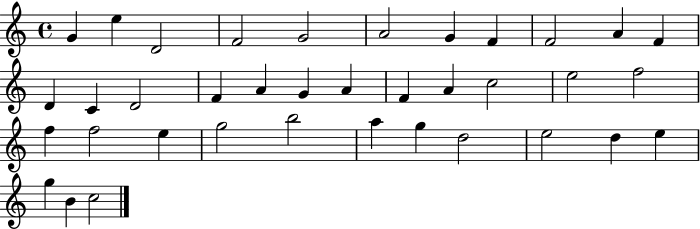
{
  \clef treble
  \time 4/4
  \defaultTimeSignature
  \key c \major
  g'4 e''4 d'2 | f'2 g'2 | a'2 g'4 f'4 | f'2 a'4 f'4 | \break d'4 c'4 d'2 | f'4 a'4 g'4 a'4 | f'4 a'4 c''2 | e''2 f''2 | \break f''4 f''2 e''4 | g''2 b''2 | a''4 g''4 d''2 | e''2 d''4 e''4 | \break g''4 b'4 c''2 | \bar "|."
}